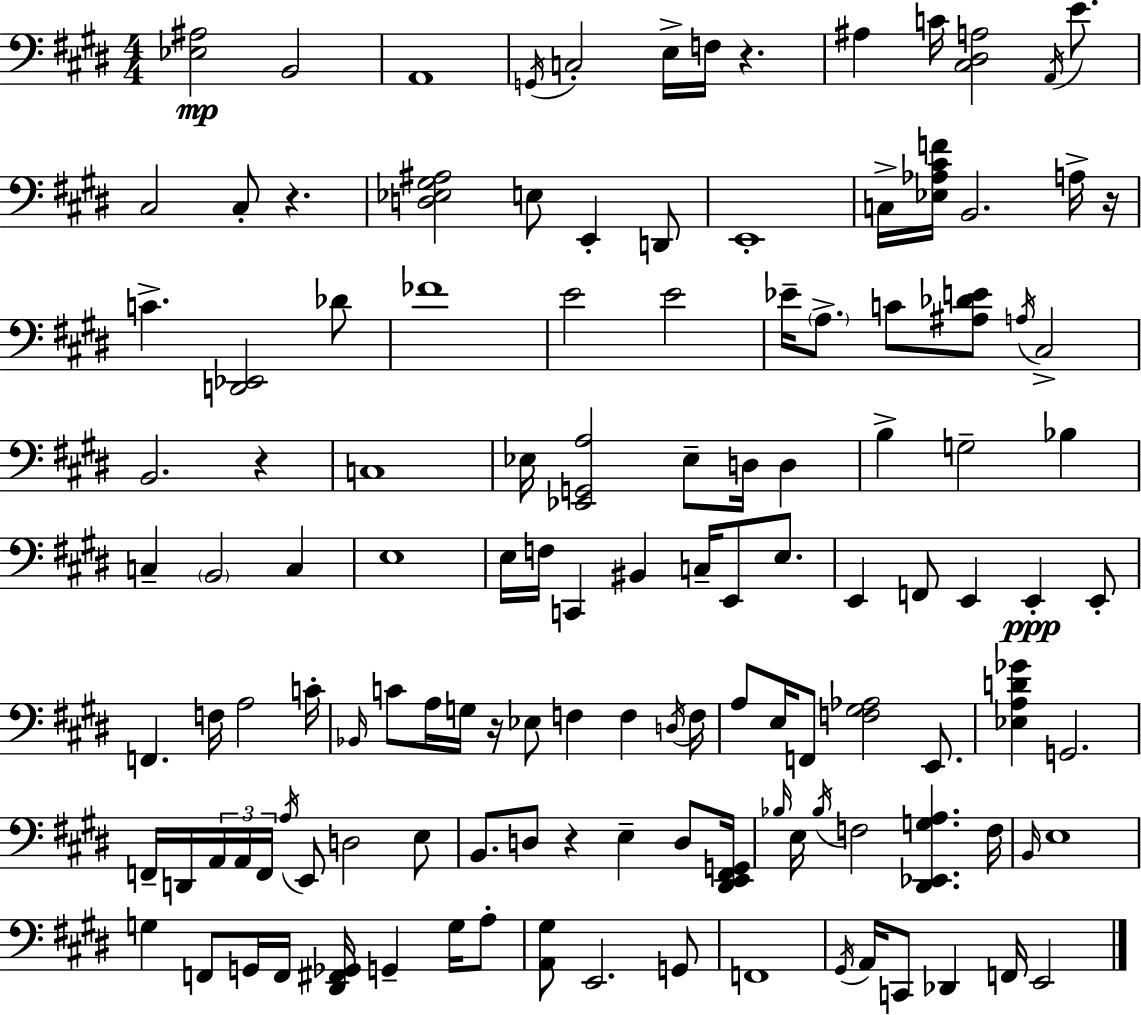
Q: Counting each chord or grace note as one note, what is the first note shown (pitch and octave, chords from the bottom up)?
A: [Eb3,A#3]